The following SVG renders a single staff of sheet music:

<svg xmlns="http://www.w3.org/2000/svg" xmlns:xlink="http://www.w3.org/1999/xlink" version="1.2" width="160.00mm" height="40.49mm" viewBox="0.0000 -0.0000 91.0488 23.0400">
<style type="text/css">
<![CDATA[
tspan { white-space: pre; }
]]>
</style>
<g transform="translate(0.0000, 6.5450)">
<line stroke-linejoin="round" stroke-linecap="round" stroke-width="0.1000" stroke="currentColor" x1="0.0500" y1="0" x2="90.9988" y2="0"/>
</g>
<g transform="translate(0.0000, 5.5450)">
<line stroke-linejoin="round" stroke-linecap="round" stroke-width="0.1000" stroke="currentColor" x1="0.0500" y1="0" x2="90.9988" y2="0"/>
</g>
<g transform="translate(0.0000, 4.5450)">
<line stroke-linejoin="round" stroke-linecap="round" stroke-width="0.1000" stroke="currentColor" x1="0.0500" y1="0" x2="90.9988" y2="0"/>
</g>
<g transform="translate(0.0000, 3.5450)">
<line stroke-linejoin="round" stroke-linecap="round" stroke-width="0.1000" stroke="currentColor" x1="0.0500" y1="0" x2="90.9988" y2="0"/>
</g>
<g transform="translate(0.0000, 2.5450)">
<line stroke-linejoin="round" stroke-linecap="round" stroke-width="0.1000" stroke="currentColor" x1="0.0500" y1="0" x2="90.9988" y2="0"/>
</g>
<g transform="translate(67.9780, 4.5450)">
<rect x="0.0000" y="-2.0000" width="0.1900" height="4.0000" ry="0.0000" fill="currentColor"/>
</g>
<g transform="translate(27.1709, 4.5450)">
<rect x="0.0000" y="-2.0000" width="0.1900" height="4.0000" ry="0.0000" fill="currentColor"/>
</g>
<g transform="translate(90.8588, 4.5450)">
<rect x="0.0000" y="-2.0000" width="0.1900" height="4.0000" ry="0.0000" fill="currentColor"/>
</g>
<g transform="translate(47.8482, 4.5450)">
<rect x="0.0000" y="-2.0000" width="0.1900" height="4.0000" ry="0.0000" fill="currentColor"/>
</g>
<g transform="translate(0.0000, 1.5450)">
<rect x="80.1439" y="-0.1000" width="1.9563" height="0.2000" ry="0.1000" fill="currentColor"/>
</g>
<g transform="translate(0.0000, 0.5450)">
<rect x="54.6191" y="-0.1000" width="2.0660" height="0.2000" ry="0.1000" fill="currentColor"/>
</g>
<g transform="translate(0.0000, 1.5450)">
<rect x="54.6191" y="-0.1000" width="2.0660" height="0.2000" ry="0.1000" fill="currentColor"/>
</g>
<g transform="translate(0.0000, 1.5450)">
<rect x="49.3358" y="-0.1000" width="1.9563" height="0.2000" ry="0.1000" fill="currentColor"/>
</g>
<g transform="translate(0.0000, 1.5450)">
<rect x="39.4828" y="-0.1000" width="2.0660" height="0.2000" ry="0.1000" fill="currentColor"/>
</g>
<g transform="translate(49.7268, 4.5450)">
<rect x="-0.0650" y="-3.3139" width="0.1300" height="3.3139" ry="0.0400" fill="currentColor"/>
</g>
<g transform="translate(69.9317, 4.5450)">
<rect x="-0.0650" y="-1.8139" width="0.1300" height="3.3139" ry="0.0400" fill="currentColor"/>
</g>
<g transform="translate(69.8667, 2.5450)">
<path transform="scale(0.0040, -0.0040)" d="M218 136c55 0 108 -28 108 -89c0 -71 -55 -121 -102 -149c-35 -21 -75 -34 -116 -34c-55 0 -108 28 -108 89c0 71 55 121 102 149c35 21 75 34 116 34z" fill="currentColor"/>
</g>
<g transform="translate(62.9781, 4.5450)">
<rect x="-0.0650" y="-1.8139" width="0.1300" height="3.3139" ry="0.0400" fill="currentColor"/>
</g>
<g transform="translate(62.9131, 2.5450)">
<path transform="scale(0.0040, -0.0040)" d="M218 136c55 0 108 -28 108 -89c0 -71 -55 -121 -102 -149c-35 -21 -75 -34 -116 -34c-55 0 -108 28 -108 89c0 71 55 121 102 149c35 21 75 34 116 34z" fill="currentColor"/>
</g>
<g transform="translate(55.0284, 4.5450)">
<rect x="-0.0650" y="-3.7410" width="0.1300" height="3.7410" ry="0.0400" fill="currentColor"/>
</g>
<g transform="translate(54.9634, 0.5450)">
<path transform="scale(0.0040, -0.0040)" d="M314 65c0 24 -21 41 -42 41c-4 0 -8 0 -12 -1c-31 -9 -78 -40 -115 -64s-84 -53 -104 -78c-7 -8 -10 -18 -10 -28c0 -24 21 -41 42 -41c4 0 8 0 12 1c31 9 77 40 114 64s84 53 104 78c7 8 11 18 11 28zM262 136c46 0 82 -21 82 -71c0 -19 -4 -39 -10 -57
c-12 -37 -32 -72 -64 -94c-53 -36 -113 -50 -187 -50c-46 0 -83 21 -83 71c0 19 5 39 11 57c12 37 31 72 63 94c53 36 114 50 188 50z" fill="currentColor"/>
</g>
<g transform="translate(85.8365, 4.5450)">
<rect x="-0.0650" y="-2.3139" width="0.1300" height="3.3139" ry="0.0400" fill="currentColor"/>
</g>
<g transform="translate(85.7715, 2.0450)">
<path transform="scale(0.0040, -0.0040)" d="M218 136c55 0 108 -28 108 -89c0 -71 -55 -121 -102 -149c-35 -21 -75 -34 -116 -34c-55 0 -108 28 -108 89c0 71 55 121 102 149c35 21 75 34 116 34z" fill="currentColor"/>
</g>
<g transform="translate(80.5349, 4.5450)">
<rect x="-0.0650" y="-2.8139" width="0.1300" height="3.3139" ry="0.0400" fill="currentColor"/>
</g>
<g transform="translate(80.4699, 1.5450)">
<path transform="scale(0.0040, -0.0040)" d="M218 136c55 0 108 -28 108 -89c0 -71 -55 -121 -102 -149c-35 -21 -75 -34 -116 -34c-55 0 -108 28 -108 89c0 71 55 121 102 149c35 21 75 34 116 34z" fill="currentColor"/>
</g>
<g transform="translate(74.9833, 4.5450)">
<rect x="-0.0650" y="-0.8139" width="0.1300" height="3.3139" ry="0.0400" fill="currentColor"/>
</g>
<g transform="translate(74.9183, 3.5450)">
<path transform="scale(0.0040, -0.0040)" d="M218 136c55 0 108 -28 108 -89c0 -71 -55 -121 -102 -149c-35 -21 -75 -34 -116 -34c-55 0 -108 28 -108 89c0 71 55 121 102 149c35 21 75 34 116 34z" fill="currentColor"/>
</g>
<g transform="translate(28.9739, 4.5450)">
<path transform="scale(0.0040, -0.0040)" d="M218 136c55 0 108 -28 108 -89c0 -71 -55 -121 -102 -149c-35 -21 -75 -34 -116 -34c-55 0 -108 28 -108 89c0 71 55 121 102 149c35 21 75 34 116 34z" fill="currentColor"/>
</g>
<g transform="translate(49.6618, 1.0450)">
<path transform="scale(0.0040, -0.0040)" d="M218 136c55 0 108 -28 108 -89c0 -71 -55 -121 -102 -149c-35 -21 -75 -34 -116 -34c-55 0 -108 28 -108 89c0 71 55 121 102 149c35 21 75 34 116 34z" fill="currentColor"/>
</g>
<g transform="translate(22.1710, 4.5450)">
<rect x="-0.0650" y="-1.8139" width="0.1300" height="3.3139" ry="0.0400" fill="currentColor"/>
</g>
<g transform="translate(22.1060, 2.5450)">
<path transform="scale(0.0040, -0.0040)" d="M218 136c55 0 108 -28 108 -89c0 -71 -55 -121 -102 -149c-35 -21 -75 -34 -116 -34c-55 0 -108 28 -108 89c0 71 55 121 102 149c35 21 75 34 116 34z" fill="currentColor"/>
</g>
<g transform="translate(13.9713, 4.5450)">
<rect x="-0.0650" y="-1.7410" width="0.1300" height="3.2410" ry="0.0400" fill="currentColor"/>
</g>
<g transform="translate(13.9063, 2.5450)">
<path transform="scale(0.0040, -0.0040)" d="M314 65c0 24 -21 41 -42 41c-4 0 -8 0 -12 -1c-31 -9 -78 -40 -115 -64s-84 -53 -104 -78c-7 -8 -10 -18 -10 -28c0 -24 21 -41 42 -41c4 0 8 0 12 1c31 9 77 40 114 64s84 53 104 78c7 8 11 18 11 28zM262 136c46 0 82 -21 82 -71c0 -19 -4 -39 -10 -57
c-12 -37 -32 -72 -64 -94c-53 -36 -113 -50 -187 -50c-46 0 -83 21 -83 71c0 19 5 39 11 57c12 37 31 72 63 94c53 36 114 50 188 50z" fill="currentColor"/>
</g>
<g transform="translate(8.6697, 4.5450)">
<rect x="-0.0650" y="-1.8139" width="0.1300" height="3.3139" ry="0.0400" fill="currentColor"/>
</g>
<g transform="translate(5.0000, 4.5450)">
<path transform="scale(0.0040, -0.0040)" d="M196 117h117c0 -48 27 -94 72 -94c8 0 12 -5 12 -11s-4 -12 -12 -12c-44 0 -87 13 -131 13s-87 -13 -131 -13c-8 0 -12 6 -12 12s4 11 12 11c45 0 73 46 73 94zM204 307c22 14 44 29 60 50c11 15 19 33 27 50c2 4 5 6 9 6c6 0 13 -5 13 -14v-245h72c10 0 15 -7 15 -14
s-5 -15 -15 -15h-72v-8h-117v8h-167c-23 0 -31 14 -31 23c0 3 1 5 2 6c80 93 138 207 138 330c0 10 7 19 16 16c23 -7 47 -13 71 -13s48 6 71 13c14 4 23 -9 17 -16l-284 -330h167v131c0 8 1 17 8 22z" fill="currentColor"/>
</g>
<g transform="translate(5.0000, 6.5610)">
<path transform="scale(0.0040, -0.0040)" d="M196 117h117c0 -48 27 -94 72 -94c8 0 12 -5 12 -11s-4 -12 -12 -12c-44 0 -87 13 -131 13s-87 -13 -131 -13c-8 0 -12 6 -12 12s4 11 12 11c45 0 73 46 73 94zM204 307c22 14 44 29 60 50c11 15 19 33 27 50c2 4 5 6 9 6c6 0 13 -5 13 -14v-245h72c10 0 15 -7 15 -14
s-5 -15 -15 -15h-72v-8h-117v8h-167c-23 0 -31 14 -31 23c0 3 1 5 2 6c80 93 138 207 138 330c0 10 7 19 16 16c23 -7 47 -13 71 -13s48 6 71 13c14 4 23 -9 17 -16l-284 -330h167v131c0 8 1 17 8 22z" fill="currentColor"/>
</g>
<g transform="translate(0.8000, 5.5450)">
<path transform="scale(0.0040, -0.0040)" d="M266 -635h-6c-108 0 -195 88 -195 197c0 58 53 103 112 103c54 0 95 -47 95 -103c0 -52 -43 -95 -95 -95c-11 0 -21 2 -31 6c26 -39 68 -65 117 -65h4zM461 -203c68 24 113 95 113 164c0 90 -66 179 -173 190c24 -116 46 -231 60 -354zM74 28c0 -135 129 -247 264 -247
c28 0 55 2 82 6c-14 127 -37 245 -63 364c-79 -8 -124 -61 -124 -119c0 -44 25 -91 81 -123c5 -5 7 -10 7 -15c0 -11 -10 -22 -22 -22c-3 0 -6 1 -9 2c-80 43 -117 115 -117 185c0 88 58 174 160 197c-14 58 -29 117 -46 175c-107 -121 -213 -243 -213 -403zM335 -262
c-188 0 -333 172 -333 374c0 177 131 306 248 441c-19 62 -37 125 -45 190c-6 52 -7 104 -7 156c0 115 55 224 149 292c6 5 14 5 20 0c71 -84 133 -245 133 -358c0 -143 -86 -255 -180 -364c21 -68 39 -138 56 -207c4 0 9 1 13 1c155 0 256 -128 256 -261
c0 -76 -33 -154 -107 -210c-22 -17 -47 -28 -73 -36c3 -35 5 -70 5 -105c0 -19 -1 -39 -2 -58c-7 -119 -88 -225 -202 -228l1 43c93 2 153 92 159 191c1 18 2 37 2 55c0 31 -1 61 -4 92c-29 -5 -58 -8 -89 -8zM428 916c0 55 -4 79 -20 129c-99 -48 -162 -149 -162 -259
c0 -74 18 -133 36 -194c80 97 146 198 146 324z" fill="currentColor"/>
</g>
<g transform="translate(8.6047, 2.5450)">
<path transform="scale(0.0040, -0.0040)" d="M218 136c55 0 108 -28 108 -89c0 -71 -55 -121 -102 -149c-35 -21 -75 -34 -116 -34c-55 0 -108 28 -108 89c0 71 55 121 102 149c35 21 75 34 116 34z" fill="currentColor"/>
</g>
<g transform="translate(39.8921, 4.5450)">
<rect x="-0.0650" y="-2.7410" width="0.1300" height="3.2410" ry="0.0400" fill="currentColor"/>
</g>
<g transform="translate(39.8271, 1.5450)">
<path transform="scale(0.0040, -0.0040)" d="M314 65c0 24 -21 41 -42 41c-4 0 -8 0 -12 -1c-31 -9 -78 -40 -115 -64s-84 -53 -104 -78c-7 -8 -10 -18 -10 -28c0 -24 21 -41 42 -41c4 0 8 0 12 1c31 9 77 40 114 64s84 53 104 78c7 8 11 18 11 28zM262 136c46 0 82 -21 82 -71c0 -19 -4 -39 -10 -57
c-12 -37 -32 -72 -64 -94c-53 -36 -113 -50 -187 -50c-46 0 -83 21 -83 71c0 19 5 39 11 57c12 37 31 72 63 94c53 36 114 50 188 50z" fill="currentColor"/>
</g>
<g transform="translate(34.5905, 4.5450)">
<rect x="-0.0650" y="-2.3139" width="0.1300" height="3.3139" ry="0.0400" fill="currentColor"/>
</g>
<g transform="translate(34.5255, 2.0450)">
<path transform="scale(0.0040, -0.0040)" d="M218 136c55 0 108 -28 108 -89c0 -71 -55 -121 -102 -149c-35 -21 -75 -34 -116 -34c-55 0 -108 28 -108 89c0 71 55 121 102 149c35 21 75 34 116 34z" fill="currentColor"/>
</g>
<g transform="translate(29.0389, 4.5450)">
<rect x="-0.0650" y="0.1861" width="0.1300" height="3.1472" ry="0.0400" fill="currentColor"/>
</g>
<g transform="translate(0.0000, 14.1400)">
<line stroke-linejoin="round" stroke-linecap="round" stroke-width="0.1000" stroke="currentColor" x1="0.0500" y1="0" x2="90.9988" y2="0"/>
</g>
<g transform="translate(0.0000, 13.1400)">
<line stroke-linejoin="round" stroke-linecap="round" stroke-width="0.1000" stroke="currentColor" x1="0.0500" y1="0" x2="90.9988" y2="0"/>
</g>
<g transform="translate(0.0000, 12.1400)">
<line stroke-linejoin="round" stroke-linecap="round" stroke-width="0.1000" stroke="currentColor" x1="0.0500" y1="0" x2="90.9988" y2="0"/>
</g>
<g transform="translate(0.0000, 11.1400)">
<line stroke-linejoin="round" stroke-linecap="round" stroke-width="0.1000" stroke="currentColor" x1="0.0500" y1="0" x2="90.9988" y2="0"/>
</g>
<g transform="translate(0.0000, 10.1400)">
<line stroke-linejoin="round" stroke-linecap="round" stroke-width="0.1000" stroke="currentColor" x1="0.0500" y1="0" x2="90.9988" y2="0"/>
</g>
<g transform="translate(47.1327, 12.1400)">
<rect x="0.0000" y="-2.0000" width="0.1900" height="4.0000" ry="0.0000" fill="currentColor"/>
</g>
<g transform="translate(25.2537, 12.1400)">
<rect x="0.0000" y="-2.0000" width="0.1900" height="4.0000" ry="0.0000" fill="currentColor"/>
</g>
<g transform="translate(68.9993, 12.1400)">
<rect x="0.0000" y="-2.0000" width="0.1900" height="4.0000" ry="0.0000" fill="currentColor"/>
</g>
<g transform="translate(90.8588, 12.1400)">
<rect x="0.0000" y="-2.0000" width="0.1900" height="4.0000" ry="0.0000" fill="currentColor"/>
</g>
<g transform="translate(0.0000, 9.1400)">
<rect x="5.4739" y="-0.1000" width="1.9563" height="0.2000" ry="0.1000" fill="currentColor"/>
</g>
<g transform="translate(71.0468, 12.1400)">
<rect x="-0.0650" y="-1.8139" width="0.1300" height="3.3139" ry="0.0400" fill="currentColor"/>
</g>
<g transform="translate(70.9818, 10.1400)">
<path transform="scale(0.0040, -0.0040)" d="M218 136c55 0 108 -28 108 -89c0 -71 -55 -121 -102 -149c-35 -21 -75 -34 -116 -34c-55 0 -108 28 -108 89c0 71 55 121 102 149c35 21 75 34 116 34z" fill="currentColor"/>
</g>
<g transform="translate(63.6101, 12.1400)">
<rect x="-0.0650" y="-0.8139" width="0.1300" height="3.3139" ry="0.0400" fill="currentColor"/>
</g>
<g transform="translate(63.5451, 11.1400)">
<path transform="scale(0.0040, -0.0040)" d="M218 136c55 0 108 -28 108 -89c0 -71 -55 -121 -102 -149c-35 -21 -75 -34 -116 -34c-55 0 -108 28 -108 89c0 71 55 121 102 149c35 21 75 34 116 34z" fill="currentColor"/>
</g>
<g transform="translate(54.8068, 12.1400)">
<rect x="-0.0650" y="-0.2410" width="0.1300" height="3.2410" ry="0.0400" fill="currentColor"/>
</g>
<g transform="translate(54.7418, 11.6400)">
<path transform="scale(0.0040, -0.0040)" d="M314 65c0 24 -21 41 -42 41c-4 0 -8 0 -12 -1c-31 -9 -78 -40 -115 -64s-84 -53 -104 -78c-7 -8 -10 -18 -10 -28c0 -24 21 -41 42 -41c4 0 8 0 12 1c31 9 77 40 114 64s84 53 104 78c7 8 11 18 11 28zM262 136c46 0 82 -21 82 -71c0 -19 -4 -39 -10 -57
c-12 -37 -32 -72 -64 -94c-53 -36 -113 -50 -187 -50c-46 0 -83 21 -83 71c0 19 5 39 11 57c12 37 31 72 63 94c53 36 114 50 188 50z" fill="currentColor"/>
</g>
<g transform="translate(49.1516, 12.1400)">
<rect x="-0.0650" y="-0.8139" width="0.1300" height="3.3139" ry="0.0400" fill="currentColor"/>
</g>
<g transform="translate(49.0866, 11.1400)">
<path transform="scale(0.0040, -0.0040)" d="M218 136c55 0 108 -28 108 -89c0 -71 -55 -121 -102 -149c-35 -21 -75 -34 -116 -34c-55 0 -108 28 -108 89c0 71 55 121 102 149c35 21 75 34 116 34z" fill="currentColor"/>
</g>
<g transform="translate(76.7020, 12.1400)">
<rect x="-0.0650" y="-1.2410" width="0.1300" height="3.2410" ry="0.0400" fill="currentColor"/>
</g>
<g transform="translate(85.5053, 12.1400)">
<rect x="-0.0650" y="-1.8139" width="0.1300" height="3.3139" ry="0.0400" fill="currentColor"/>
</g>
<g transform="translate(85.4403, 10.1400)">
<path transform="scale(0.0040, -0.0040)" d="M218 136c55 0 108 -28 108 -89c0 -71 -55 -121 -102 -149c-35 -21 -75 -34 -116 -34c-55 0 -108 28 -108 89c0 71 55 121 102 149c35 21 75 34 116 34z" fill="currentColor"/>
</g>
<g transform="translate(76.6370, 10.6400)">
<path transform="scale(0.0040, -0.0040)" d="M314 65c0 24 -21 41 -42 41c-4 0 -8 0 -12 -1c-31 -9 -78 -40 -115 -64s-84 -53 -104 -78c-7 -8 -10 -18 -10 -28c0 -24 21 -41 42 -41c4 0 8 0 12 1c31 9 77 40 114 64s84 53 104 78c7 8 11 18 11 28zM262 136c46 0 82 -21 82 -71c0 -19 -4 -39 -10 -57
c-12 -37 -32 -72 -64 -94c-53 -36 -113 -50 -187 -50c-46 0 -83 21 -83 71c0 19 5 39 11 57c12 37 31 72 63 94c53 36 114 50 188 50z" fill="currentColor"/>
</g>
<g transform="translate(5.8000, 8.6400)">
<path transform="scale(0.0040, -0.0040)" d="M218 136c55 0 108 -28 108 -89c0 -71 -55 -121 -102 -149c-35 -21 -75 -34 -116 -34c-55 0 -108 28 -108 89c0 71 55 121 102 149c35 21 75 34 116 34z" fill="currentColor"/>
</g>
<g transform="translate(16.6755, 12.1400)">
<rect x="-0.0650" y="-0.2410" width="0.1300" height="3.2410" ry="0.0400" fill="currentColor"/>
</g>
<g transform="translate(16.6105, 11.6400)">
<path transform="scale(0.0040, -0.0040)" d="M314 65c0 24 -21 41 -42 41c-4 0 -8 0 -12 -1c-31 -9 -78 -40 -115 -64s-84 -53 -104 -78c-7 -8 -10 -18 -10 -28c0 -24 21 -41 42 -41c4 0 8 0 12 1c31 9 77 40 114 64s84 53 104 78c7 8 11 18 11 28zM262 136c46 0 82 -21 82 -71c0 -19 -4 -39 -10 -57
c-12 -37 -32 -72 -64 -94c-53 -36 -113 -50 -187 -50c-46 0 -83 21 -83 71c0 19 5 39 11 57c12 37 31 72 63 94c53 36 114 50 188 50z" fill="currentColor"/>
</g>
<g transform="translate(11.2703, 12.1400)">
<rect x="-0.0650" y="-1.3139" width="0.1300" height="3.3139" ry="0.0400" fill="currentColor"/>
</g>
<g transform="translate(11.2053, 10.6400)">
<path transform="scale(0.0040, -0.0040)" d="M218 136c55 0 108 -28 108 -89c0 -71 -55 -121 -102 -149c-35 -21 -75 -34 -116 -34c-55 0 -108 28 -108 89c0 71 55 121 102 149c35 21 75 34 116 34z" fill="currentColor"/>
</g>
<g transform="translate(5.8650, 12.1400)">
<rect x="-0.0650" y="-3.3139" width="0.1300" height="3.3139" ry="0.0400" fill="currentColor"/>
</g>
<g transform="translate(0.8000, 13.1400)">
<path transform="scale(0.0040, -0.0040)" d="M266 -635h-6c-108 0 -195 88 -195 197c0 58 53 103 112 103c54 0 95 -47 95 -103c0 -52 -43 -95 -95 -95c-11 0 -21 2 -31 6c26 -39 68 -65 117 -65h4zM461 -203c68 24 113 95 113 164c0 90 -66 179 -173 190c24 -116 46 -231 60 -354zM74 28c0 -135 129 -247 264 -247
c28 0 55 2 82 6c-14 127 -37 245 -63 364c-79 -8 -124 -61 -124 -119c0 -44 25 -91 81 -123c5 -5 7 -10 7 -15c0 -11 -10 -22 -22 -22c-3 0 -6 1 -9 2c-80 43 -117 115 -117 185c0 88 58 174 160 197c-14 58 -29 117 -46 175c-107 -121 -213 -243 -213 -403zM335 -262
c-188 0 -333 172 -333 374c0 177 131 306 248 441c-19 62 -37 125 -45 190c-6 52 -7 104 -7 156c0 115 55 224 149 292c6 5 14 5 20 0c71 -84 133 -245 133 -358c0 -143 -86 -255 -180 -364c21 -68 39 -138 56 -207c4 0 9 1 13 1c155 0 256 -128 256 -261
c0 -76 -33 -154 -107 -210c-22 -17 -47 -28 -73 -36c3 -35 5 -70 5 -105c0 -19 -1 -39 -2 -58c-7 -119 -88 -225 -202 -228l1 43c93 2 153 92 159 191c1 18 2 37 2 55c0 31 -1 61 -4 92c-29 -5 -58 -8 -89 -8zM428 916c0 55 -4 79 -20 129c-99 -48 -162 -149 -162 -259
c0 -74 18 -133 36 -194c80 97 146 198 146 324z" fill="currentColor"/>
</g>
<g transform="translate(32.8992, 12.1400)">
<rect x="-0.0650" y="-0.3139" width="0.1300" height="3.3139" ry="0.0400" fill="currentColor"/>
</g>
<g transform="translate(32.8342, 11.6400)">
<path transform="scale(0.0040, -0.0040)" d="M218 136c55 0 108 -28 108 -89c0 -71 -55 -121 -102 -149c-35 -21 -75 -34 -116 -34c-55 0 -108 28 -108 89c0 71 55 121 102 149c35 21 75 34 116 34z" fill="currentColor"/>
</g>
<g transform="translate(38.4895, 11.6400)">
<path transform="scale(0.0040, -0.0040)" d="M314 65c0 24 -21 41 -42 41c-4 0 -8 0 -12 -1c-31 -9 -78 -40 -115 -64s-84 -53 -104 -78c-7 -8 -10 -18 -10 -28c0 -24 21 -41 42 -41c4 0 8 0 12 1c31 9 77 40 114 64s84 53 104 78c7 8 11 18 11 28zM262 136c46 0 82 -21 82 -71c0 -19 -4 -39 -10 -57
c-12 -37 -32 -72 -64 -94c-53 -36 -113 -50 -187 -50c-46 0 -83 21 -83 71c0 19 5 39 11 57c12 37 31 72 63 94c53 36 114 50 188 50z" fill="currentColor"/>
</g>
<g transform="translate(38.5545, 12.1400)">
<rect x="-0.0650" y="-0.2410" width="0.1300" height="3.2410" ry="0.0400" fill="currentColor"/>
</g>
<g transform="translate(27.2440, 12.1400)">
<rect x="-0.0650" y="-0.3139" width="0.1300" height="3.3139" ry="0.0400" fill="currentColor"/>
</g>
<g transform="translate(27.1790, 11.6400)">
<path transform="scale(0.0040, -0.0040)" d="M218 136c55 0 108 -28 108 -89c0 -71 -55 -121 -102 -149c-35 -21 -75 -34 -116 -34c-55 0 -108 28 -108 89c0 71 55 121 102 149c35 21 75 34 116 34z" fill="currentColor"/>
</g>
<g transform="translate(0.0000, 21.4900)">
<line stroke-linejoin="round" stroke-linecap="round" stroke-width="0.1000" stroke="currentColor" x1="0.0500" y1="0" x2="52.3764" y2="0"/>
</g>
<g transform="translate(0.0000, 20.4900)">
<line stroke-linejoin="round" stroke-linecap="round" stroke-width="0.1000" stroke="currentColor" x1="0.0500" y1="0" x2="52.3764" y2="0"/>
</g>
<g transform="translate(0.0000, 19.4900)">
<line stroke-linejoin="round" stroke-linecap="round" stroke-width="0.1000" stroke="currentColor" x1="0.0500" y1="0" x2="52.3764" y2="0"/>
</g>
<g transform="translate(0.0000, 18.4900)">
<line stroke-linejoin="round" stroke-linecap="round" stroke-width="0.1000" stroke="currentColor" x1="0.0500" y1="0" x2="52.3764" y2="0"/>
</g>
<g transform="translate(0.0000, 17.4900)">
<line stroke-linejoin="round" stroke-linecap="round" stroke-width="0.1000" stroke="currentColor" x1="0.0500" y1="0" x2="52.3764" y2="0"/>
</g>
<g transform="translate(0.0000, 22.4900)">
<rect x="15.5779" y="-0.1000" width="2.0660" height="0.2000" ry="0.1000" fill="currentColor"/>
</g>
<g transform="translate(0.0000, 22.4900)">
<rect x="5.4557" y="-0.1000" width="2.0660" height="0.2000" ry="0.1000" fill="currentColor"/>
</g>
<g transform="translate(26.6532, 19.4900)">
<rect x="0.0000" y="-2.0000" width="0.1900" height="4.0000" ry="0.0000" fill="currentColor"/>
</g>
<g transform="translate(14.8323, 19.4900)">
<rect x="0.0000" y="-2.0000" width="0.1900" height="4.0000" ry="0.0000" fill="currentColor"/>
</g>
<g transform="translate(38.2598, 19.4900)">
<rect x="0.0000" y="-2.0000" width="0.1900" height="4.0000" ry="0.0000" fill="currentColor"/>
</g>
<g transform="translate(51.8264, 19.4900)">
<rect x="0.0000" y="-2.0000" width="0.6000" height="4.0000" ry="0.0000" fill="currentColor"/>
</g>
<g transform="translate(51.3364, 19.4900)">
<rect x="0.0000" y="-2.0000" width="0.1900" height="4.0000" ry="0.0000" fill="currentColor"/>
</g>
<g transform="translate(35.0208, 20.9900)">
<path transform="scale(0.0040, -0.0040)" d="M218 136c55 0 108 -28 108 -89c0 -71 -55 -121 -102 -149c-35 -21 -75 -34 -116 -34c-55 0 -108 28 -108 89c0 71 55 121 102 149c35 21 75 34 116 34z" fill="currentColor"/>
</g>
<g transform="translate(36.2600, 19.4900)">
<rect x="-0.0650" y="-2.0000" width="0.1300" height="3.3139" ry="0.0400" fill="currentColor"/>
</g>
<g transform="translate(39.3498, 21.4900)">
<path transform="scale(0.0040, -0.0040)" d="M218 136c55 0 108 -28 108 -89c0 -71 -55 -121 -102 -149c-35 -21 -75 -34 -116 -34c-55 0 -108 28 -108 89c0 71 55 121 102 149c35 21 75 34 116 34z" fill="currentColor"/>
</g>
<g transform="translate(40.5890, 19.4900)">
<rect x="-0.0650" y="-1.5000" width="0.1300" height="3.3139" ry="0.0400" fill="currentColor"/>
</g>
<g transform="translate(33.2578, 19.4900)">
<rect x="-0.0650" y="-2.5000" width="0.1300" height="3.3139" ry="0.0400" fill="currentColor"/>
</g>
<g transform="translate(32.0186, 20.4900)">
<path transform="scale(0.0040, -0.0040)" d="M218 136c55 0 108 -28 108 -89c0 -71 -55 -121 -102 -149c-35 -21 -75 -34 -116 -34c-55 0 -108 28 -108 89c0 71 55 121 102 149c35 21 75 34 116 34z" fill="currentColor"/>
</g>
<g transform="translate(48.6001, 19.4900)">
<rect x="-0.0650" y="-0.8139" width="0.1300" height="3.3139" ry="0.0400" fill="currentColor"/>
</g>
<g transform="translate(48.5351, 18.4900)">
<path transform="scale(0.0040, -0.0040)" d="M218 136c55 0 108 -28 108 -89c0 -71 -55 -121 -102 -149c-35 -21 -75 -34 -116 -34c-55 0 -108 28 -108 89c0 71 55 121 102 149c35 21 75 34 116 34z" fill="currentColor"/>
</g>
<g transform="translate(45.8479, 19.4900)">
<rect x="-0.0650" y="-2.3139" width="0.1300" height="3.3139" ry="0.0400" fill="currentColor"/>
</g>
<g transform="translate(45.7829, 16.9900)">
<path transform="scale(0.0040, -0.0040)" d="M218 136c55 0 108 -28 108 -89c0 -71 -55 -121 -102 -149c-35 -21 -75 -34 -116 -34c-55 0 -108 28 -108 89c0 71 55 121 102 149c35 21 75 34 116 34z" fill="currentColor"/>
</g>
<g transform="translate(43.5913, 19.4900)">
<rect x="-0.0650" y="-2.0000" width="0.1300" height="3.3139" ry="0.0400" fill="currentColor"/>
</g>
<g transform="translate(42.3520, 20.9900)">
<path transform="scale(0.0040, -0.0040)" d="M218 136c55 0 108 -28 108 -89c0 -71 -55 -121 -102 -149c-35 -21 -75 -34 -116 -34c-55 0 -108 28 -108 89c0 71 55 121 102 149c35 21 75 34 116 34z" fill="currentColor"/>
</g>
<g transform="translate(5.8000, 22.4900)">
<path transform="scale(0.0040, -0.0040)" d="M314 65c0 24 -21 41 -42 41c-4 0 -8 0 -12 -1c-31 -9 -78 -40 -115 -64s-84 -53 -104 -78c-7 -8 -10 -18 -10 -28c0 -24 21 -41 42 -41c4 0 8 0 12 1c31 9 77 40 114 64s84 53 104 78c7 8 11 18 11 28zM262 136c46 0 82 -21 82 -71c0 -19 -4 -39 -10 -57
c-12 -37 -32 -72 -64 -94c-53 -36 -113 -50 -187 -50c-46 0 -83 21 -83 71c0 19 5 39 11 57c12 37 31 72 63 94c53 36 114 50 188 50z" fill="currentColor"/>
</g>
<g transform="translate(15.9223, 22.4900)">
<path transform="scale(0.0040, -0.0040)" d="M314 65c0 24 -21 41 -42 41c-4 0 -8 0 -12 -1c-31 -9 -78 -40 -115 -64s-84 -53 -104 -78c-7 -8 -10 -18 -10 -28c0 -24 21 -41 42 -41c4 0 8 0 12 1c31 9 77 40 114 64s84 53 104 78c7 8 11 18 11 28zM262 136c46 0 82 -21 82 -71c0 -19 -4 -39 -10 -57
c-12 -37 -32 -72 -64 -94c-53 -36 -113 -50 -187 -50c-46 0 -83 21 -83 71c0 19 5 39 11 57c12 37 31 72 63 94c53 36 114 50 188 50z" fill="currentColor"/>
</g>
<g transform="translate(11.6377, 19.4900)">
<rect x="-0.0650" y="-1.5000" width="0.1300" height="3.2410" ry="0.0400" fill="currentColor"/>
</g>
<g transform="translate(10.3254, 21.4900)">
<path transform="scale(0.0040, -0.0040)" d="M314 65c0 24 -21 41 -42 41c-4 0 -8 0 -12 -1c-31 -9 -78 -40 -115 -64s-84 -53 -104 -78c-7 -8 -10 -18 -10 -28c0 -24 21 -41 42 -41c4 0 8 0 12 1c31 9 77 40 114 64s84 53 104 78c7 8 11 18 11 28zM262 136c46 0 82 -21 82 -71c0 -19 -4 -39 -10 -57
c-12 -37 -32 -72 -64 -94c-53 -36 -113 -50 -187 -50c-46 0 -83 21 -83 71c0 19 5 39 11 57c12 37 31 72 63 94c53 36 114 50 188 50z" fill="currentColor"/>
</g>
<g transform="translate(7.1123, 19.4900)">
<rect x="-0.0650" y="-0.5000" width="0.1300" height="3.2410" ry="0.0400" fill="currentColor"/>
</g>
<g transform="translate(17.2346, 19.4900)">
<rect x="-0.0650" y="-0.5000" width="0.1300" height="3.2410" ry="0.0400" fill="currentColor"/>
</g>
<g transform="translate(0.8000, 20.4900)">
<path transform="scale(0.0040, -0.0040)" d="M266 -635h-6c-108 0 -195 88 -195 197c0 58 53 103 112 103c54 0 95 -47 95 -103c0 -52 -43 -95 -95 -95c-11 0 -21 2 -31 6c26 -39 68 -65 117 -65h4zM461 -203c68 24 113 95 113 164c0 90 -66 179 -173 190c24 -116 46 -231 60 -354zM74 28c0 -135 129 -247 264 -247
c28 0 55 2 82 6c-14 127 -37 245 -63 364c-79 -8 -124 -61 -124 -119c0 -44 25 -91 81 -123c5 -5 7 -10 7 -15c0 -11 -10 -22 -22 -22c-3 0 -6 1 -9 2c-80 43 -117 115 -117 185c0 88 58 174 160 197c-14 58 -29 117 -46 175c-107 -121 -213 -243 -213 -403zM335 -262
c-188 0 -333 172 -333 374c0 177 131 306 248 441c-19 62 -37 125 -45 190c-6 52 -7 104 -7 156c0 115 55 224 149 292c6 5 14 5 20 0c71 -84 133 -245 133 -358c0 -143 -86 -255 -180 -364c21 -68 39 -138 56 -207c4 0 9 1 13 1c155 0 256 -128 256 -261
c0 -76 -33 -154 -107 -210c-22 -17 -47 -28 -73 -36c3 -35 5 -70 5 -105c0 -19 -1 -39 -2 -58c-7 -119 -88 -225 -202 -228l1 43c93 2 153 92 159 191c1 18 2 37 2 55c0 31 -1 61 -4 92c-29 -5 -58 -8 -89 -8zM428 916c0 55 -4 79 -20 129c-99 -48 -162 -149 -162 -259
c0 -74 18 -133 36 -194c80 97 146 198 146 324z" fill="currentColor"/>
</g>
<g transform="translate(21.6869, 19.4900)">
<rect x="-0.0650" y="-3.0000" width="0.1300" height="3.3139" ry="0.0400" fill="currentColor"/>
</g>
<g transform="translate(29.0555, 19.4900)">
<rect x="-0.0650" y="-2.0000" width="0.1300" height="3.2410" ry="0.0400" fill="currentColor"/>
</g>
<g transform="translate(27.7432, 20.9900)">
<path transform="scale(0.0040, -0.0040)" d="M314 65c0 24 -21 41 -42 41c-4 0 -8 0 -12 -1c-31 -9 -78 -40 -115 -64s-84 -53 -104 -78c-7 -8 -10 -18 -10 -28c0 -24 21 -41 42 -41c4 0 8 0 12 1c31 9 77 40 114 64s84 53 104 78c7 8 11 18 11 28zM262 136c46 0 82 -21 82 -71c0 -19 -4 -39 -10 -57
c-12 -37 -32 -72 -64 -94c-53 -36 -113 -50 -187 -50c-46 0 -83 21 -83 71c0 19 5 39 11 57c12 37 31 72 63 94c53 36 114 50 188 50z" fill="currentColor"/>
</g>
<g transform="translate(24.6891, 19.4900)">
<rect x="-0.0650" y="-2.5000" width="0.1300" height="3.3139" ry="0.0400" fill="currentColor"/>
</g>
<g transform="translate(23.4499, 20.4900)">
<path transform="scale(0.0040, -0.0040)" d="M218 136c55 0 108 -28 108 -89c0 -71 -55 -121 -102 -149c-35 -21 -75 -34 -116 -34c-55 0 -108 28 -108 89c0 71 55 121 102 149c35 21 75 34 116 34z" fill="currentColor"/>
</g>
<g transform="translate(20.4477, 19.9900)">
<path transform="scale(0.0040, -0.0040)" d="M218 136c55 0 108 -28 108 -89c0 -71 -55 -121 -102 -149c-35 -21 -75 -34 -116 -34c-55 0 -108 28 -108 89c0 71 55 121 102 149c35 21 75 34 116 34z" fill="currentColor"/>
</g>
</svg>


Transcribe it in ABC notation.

X:1
T:
M:4/4
L:1/8
K:C
f2 f4 f2 | B2 g2 a4 | b2 c'4 f2 | f2 d2 a2 g2 |
b2 e2 c4 | c2 c2 c4 | d2 c4 d2 | f2 e4 f2 |
C4 E4 | C4 A2 G2 | F4 G2 F2 | E2 F2 g2 d2 |]